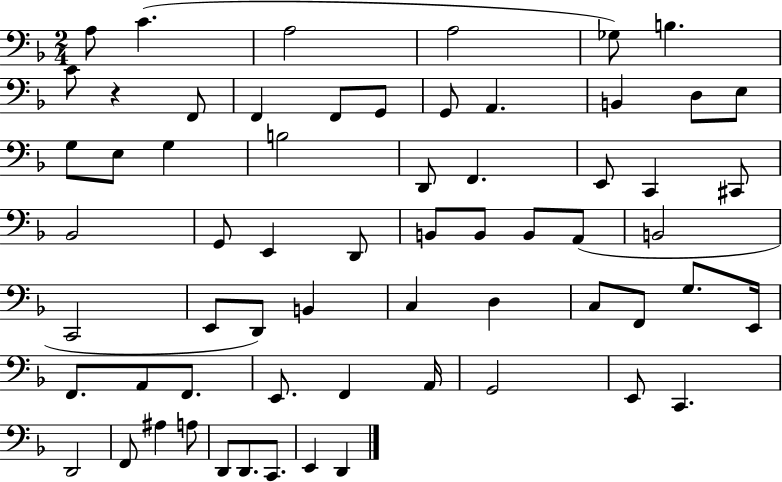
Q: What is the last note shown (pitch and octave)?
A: D2